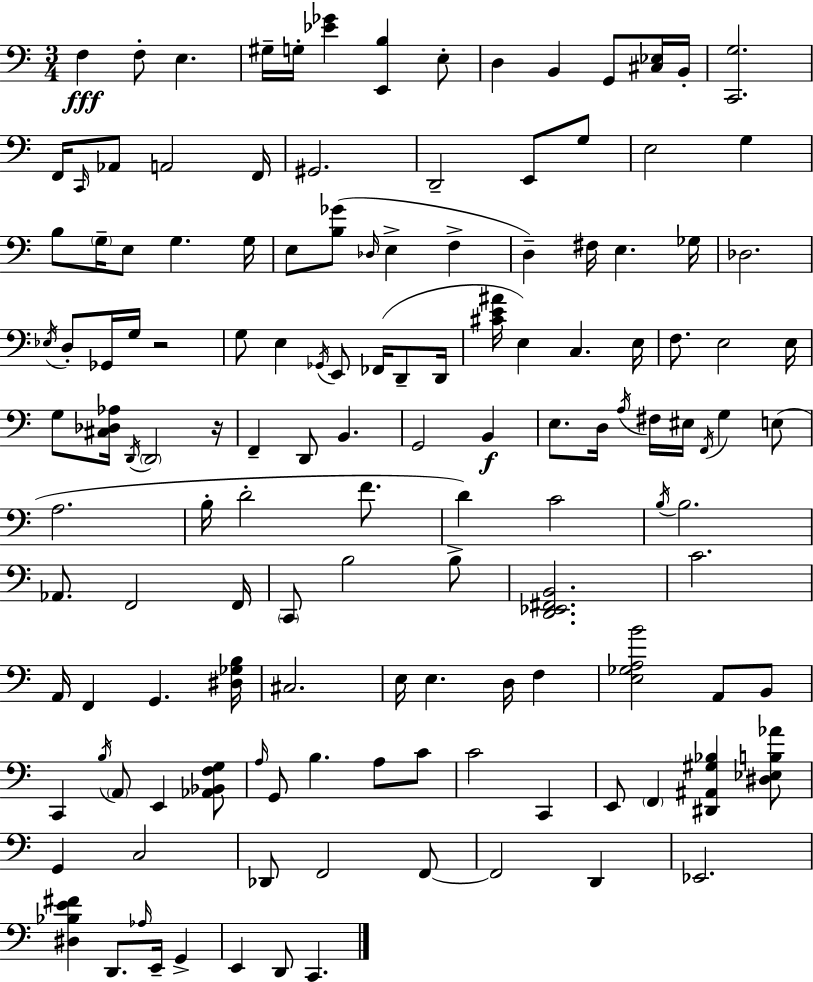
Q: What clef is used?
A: bass